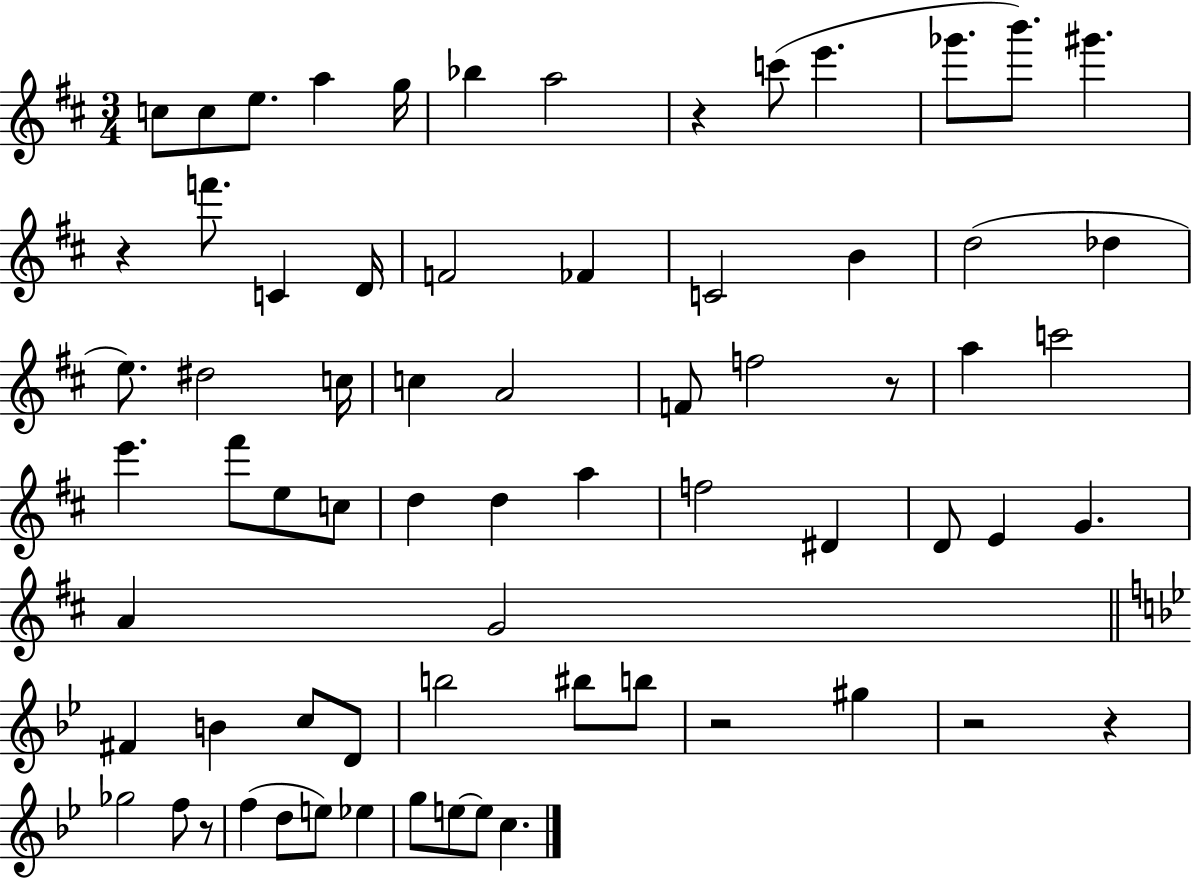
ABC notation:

X:1
T:
M:3/4
L:1/8
K:D
=c =c e3/2 a2 g/2 | _b2 a4 | z2 (=c' e'3 | _g'3/2 b'3/2) ^g'3 |
z2 =f'3/2 =C2 D/2 | =F4 _F2 | =C4 B2 | (d4 _d2 |
e3/2) ^d4 =c/2 | =c2 A4 | =F =f4 z | a2 =c'4 |
e'3 f' e =c | d2 d2 a2 | =f4 ^D2 | D E2 G3 |
A2 G4 ||
K:Gm
^F2 =B2 c D | =b4 ^b =b | z4 ^g2 | z4 z2 |
_g4 f z | (f2 d =e) _e2 | g =e- =e c3 |]